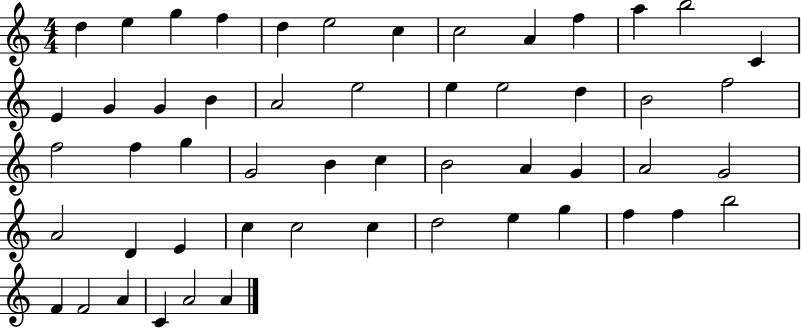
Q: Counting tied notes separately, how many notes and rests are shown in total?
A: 53